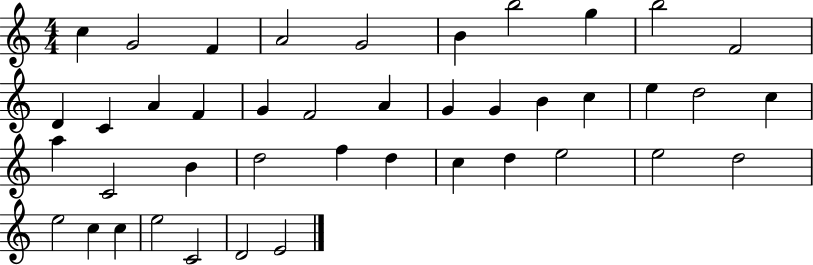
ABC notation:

X:1
T:
M:4/4
L:1/8
K:C
c2 G4 F2 | A4 G4 | B2 b4 g2 | b4 F4 |
D2 C2 A2 F2 | G2 F4 A2 | G2 G2 B2 c2 | e2 d4 c2 |
a2 C4 B2 | d4 f2 d2 | c2 d2 e4 | e4 d4 |
e4 c2 c2 | e4 C4 | D4 E4 |]